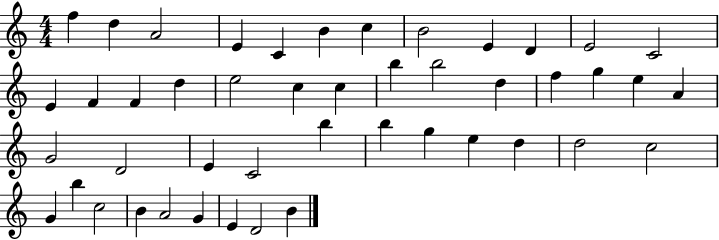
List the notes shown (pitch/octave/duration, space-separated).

F5/q D5/q A4/h E4/q C4/q B4/q C5/q B4/h E4/q D4/q E4/h C4/h E4/q F4/q F4/q D5/q E5/h C5/q C5/q B5/q B5/h D5/q F5/q G5/q E5/q A4/q G4/h D4/h E4/q C4/h B5/q B5/q G5/q E5/q D5/q D5/h C5/h G4/q B5/q C5/h B4/q A4/h G4/q E4/q D4/h B4/q